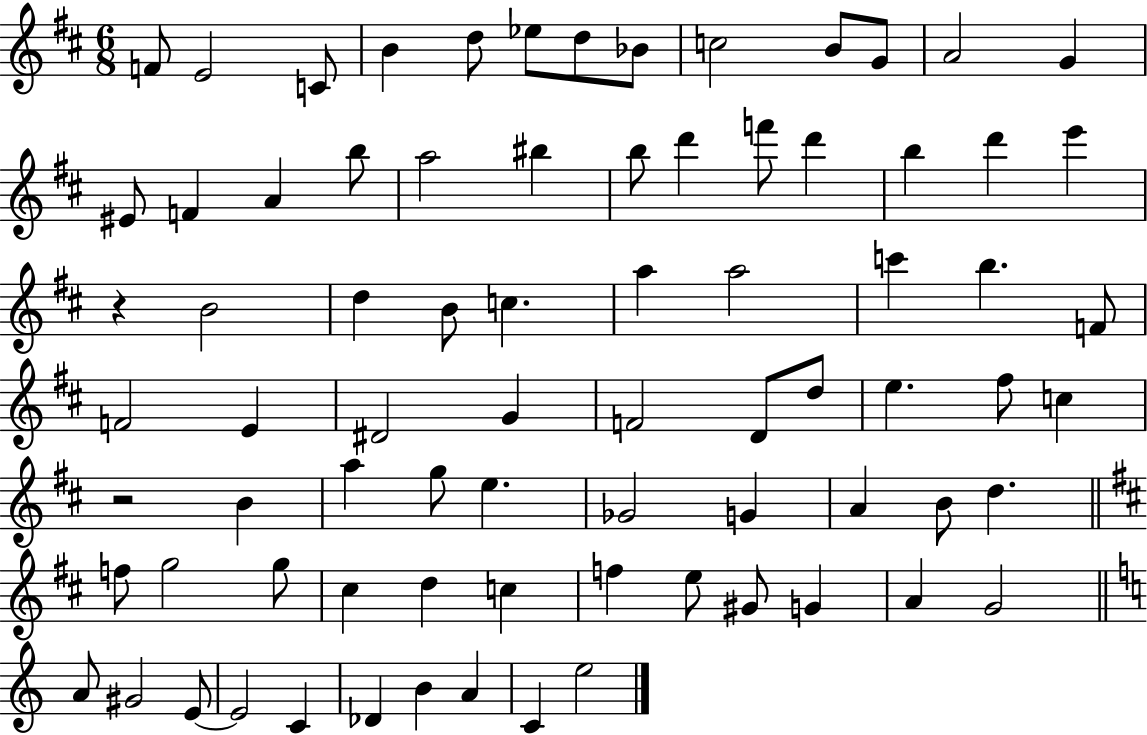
X:1
T:
M:6/8
L:1/8
K:D
=F E4 =C | B2 d _e d _B | =c4 B G | A4 G2 |
^E =F2 A2 b | a4 ^b2 | b d'2 =f' d'2 | b2 d'2 e'2 |
z2 B4 | d2 B =c3 | a2 a4 | =c'2 b3 =F |
=F4 E2 | ^D4 G2 | =F4 D d | e3 f =c2 |
z4 B2 | a2 g e3 | _G4 =G2 | A2 B d3 ||
K:D
=f g4 g | c2 d2 =c2 | =f2 e ^G =G2 | A2 G4 ||
K:Am
A ^G4 E- | E4 C2 | _D2 B2 A2 | C2 e4 |]